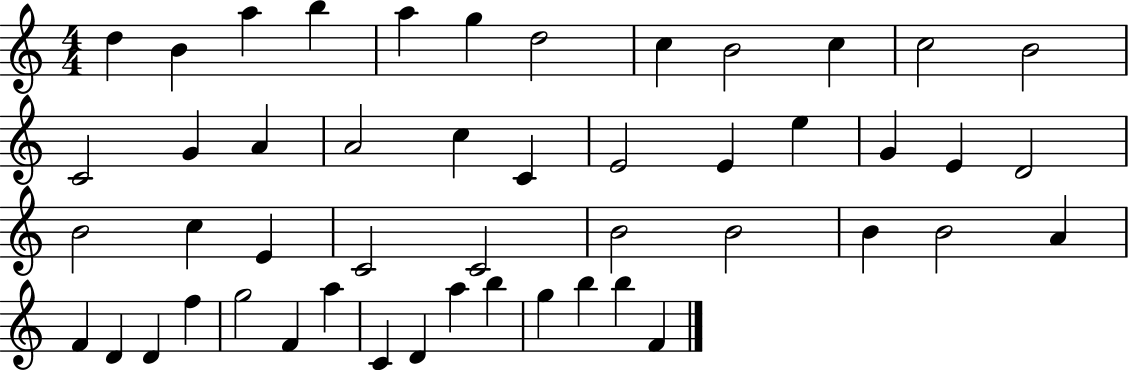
X:1
T:
M:4/4
L:1/8
K:C
d2 B2 a2 b2 | a2 g2 d4 | c2 B4 c2 | c4 B4 |
C4 G2 A2 | A4 c2 C2 | E4 E2 e2 | G2 E2 D4 |
B4 c2 E2 | C4 C4 | B4 B4 | B2 B4 A2 |
F2 D2 D2 f2 | g4 F2 a2 | C2 D2 a2 b2 | g2 b2 b2 F2 |]